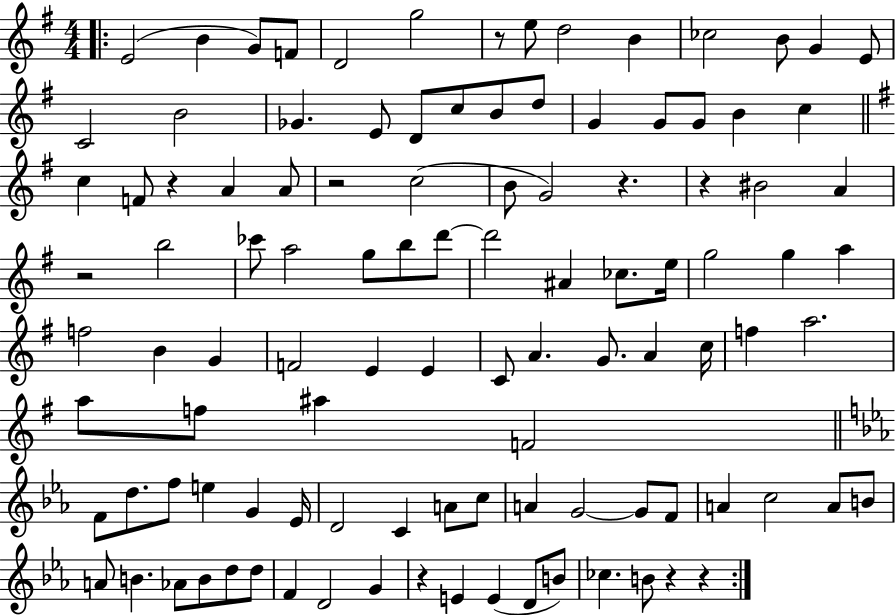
E4/h B4/q G4/e F4/e D4/h G5/h R/e E5/e D5/h B4/q Cb5/h B4/e G4/q E4/e C4/h B4/h Gb4/q. E4/e D4/e C5/e B4/e D5/e G4/q G4/e G4/e B4/q C5/q C5/q F4/e R/q A4/q A4/e R/h C5/h B4/e G4/h R/q. R/q B#4/h A4/q R/h B5/h Cb6/e A5/h G5/e B5/e D6/e D6/h A#4/q Cb5/e. E5/s G5/h G5/q A5/q F5/h B4/q G4/q F4/h E4/q E4/q C4/e A4/q. G4/e. A4/q C5/s F5/q A5/h. A5/e F5/e A#5/q F4/h F4/e D5/e. F5/e E5/q G4/q Eb4/s D4/h C4/q A4/e C5/e A4/q G4/h G4/e F4/e A4/q C5/h A4/e B4/e A4/e B4/q. Ab4/e B4/e D5/e D5/e F4/q D4/h G4/q R/q E4/q E4/q D4/e B4/e Cb5/q. B4/e R/q R/q